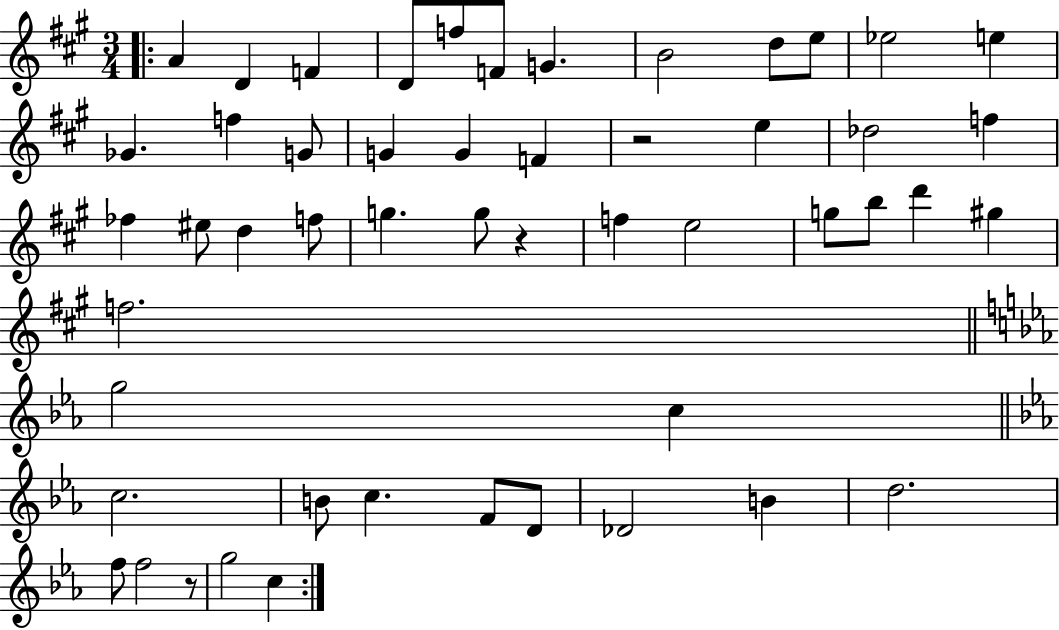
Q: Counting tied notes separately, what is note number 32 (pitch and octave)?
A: D6